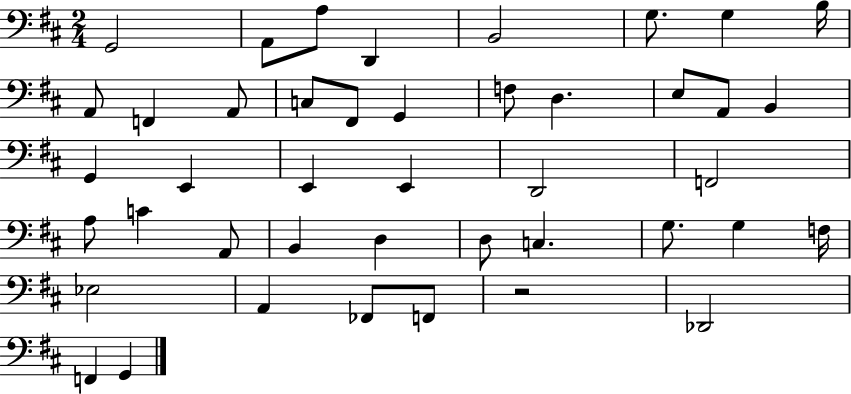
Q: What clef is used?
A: bass